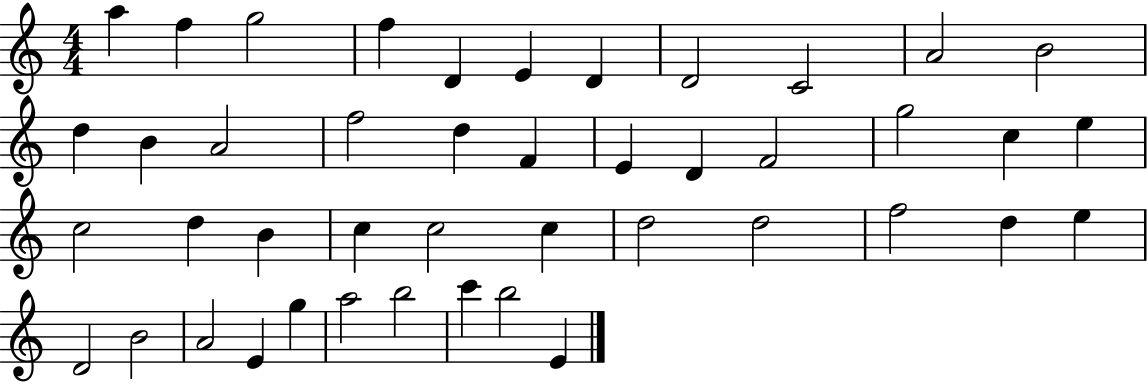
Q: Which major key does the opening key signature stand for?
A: C major